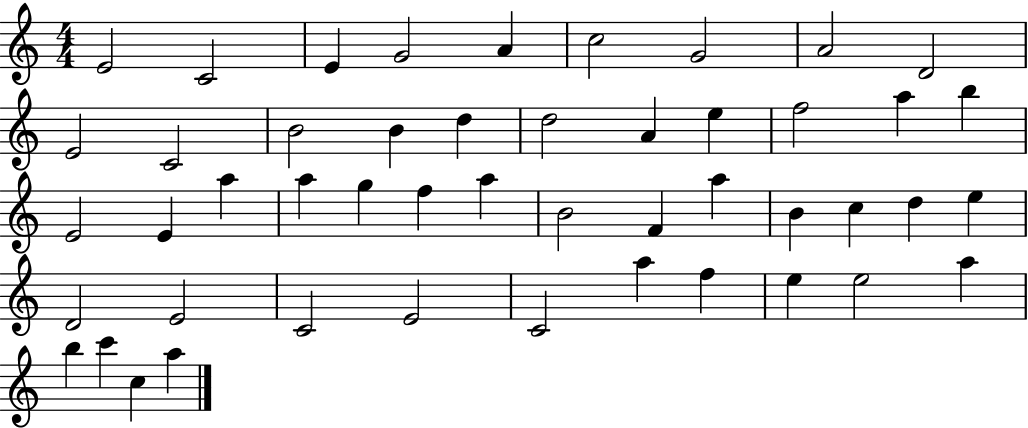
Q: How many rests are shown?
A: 0